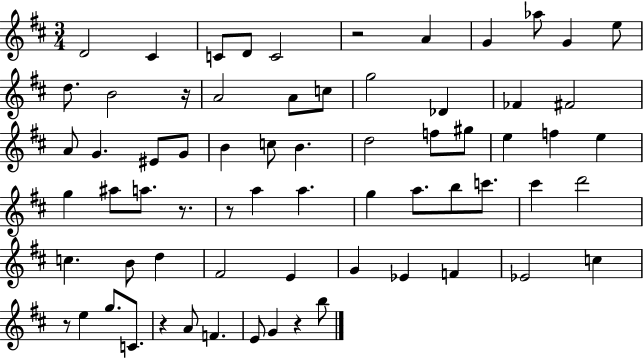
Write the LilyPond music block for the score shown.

{
  \clef treble
  \numericTimeSignature
  \time 3/4
  \key d \major
  d'2 cis'4 | c'8 d'8 c'2 | r2 a'4 | g'4 aes''8 g'4 e''8 | \break d''8. b'2 r16 | a'2 a'8 c''8 | g''2 des'4 | fes'4 fis'2 | \break a'8 g'4. eis'8 g'8 | b'4 c''8 b'4. | d''2 f''8 gis''8 | e''4 f''4 e''4 | \break g''4 ais''8 a''8. r8. | r8 a''4 a''4. | g''4 a''8. b''8 c'''8. | cis'''4 d'''2 | \break c''4. b'8 d''4 | fis'2 e'4 | g'4 ees'4 f'4 | ees'2 c''4 | \break r8 e''4 g''8. c'8. | r4 a'8 f'4. | e'8 g'4 r4 b''8 | \bar "|."
}